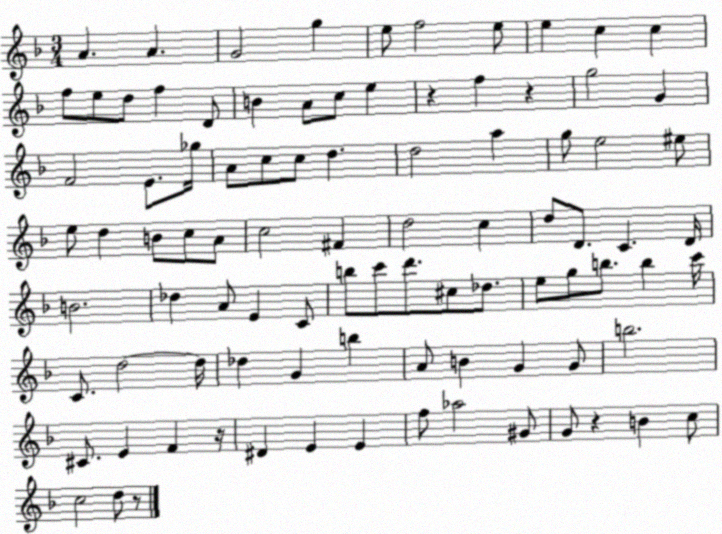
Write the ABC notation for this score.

X:1
T:
M:3/4
L:1/8
K:F
A3 A3 | G4 g2 | e f4 e | e2 c2 c2 |
f e d f2 D | =B2 A c e2 | z2 f2 z2 | g4 G2 |
F4 E3/2 _g/2 | A c c d3 | d4 a2 | g e4 ^e |
e d2 =B c A | c4 ^F2 | d4 c2 | d D3/2 C3 D/2 |
=B6 | _d2 A E2 C | =b c' d'3/2 ^c _d3/2 | e g =b3/2 =b2 c'/2 |
C3/2 d4- d/2 | _d2 G2 =b2 | A =B2 G2 G | =b6 |
^C3/2 E2 F2 z/2 | ^D2 E2 E2 | f _a4 ^G | G z2 =B2 c |
c4 d z |]